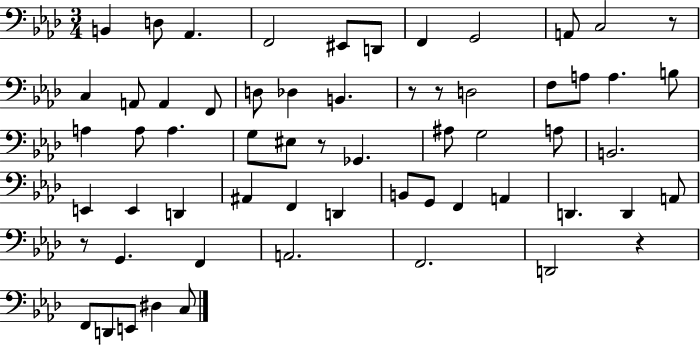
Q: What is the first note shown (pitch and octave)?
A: B2